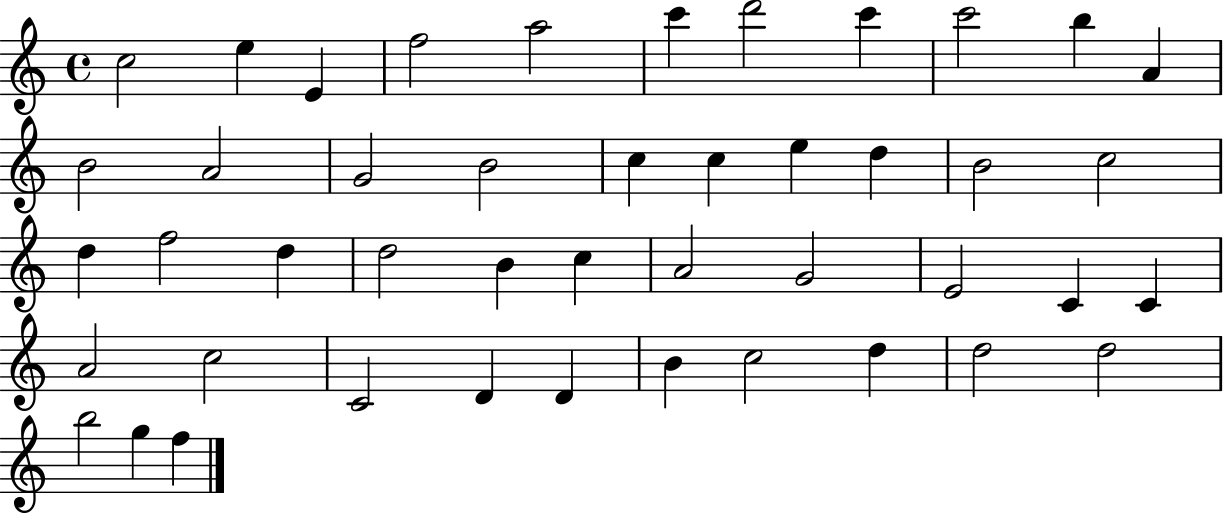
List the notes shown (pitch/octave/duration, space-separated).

C5/h E5/q E4/q F5/h A5/h C6/q D6/h C6/q C6/h B5/q A4/q B4/h A4/h G4/h B4/h C5/q C5/q E5/q D5/q B4/h C5/h D5/q F5/h D5/q D5/h B4/q C5/q A4/h G4/h E4/h C4/q C4/q A4/h C5/h C4/h D4/q D4/q B4/q C5/h D5/q D5/h D5/h B5/h G5/q F5/q